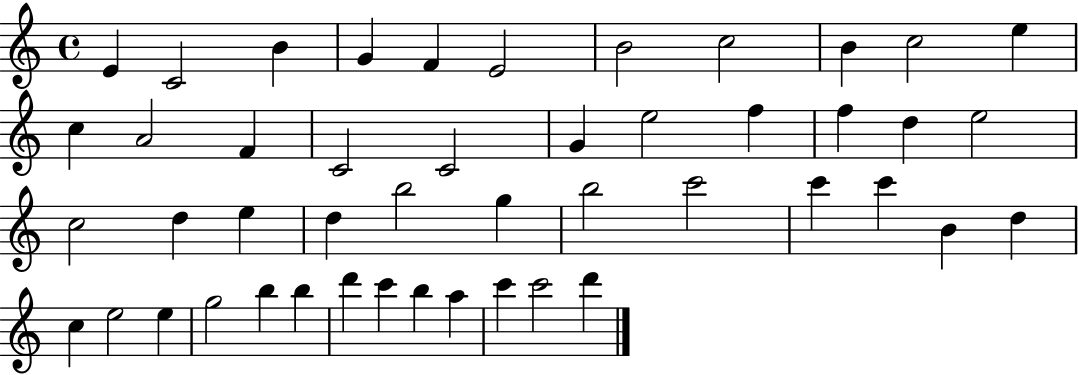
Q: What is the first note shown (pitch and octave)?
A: E4